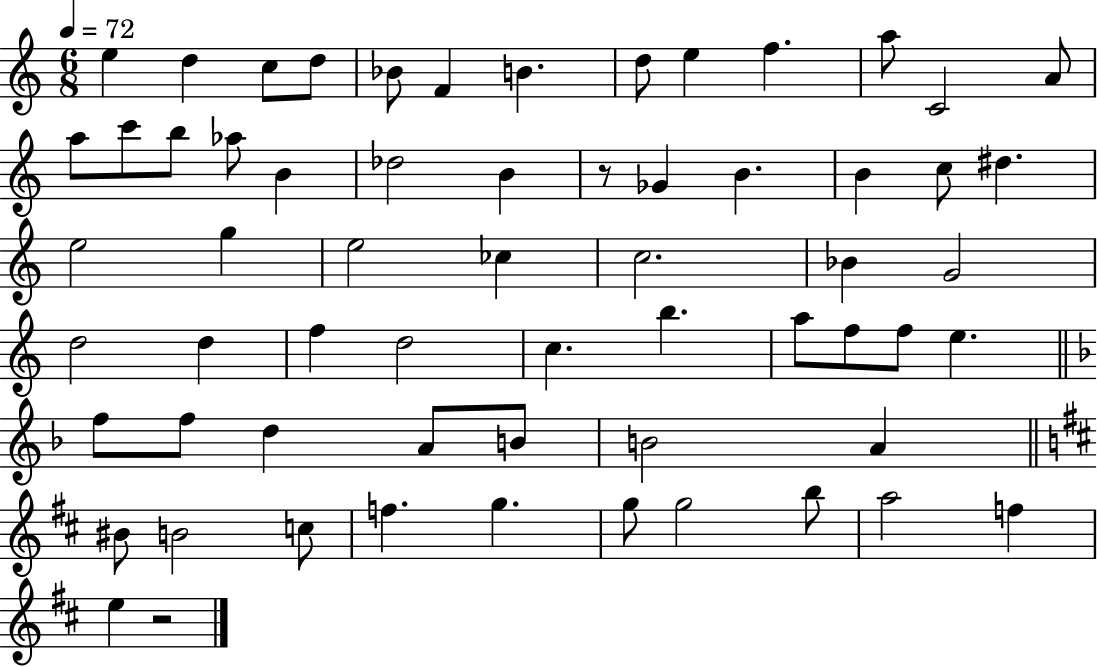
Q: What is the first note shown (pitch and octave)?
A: E5